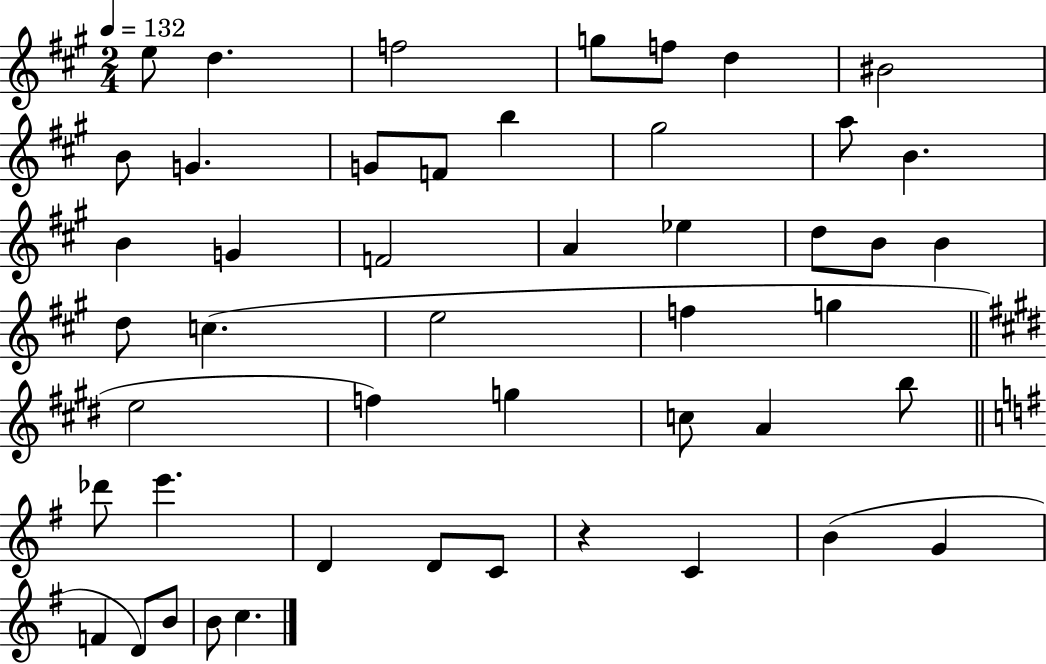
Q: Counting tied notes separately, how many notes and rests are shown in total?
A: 48